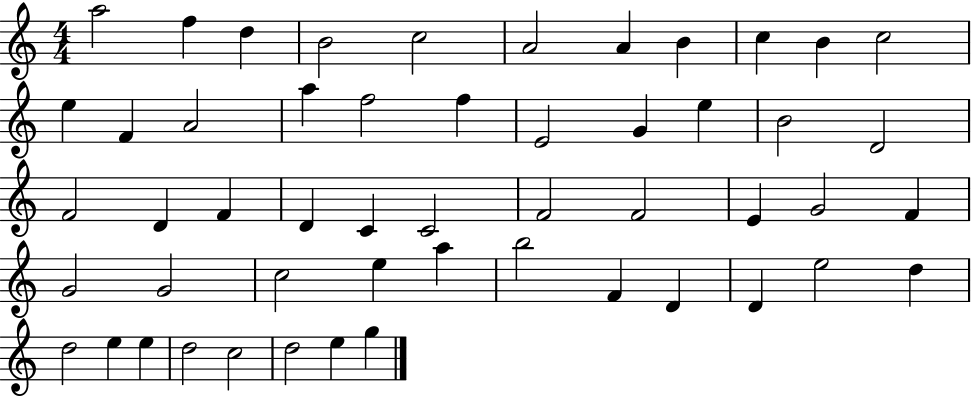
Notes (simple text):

A5/h F5/q D5/q B4/h C5/h A4/h A4/q B4/q C5/q B4/q C5/h E5/q F4/q A4/h A5/q F5/h F5/q E4/h G4/q E5/q B4/h D4/h F4/h D4/q F4/q D4/q C4/q C4/h F4/h F4/h E4/q G4/h F4/q G4/h G4/h C5/h E5/q A5/q B5/h F4/q D4/q D4/q E5/h D5/q D5/h E5/q E5/q D5/h C5/h D5/h E5/q G5/q